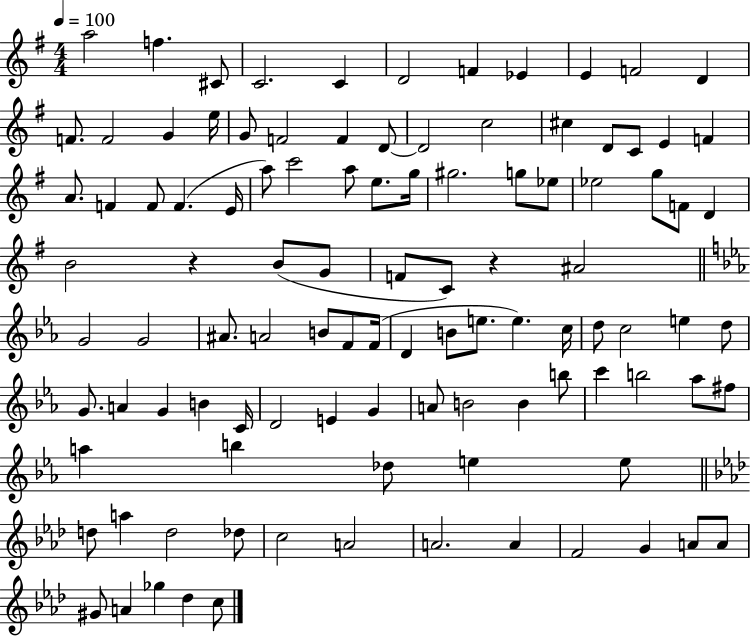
{
  \clef treble
  \numericTimeSignature
  \time 4/4
  \key g \major
  \tempo 4 = 100
  a''2 f''4. cis'8 | c'2. c'4 | d'2 f'4 ees'4 | e'4 f'2 d'4 | \break f'8. f'2 g'4 e''16 | g'8 f'2 f'4 d'8~ | d'2 c''2 | cis''4 d'8 c'8 e'4 f'4 | \break a'8. f'4 f'8 f'4.( e'16 | a''8) c'''2 a''8 e''8. g''16 | gis''2. g''8 ees''8 | ees''2 g''8 f'8 d'4 | \break b'2 r4 b'8( g'8 | f'8 c'8) r4 ais'2 | \bar "||" \break \key ees \major g'2 g'2 | ais'8. a'2 b'8 f'8 f'16( | d'4 b'8 e''8. e''4.) c''16 | d''8 c''2 e''4 d''8 | \break g'8. a'4 g'4 b'4 c'16 | d'2 e'4 g'4 | a'8 b'2 b'4 b''8 | c'''4 b''2 aes''8 fis''8 | \break a''4 b''4 des''8 e''4 e''8 | \bar "||" \break \key f \minor d''8 a''4 d''2 des''8 | c''2 a'2 | a'2. a'4 | f'2 g'4 a'8 a'8 | \break gis'8 a'4 ges''4 des''4 c''8 | \bar "|."
}